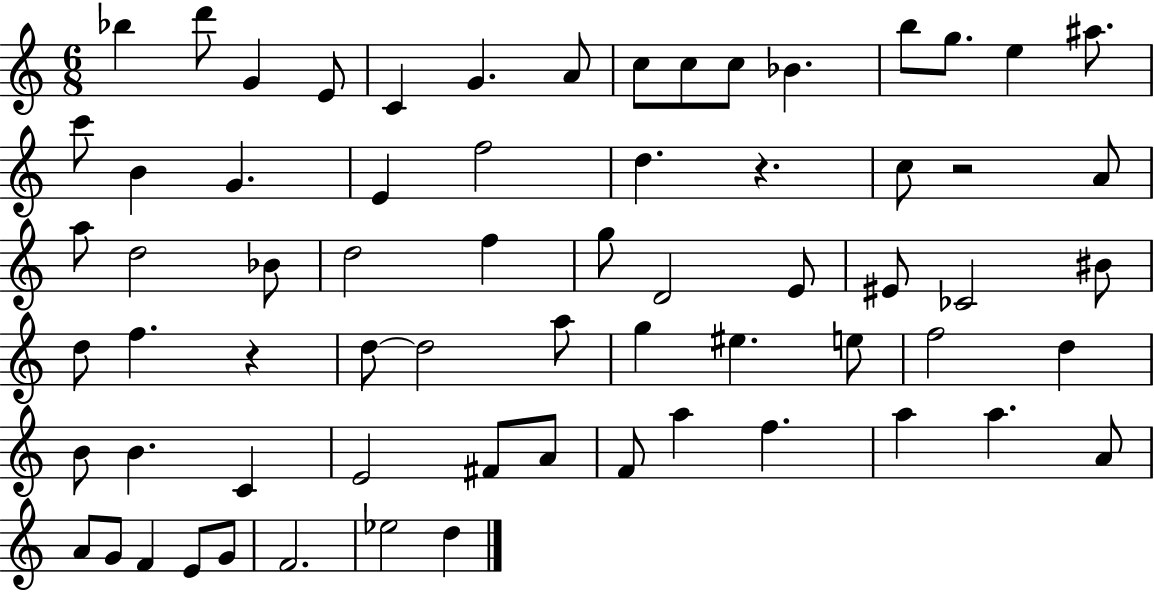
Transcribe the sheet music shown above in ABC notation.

X:1
T:
M:6/8
L:1/8
K:C
_b2 d' G2 E | C2 G3 A | c c c _B3 | b g3/2 e2 ^a3/2 |
c' B2 G3 | E2 f4 | d3 z3 | c z4 A |
a d4 _B | d4 f2 | g D4 E | ^E _C4 ^B |
d f3 z2 | d- d4 a | g2 ^e3 =e | f4 d2 |
B B3 C2 | E4 ^F A | F a2 f3 | a2 a3 A |
A G F2 E G | F6 | _e4 d2 |]